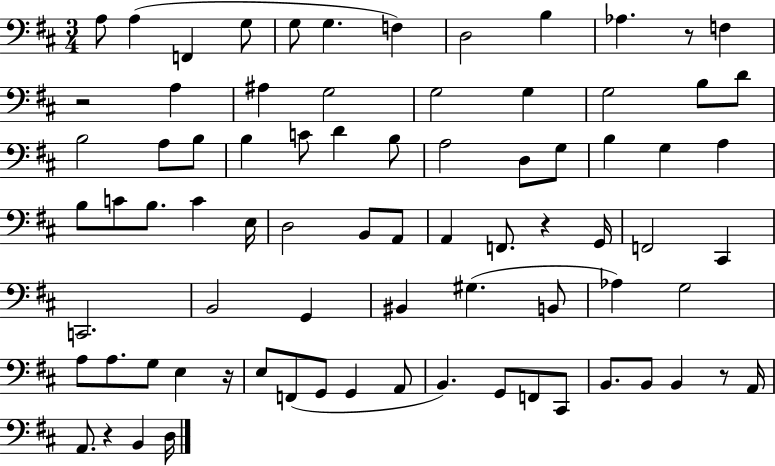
{
  \clef bass
  \numericTimeSignature
  \time 3/4
  \key d \major
  a8 a4( f,4 g8 | g8 g4. f4) | d2 b4 | aes4. r8 f4 | \break r2 a4 | ais4 g2 | g2 g4 | g2 b8 d'8 | \break b2 a8 b8 | b4 c'8 d'4 b8 | a2 d8 g8 | b4 g4 a4 | \break b8 c'8 b8. c'4 e16 | d2 b,8 a,8 | a,4 f,8. r4 g,16 | f,2 cis,4 | \break c,2. | b,2 g,4 | bis,4 gis4.( b,8 | aes4) g2 | \break a8 a8. g8 e4 r16 | e8 f,8( g,8 g,4 a,8 | b,4.) g,8 f,8 cis,8 | b,8. b,8 b,4 r8 a,16 | \break a,8. r4 b,4 d16 | \bar "|."
}